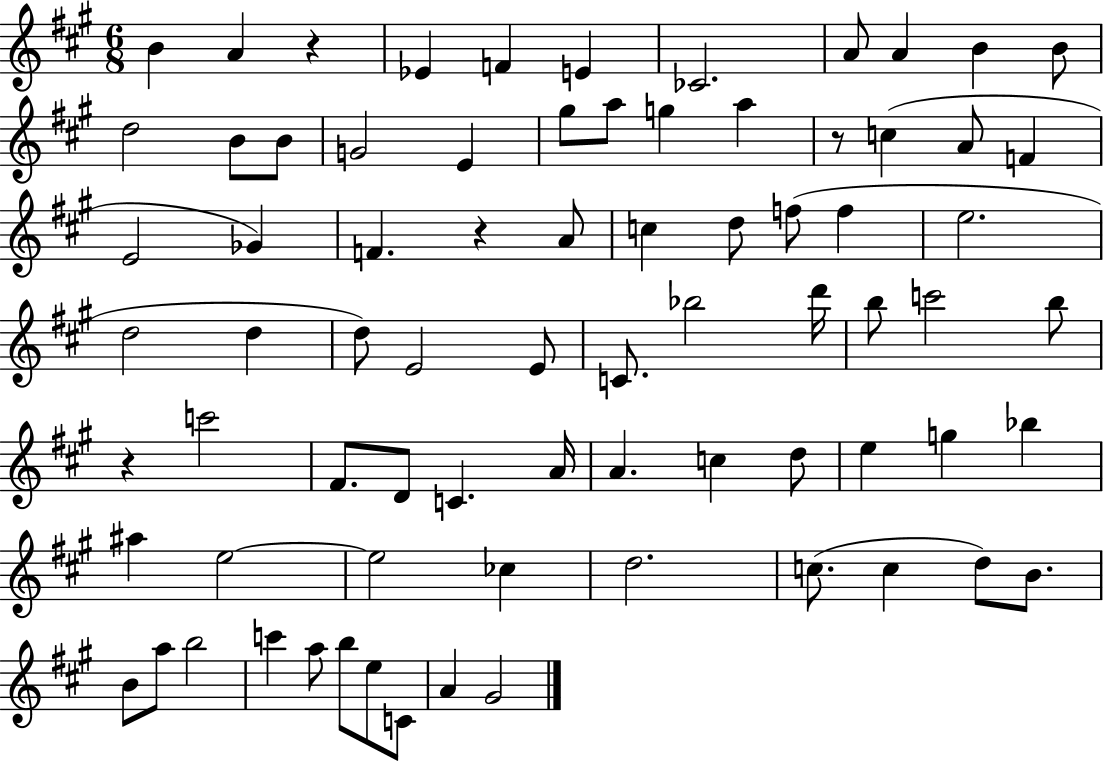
X:1
T:
M:6/8
L:1/8
K:A
B2 A2 z2 | _E2 =F2 =E2 | _C6 | A A2 B2 B |
d4 B B | =G4 E2 | g a =g2 a2 | z (=c2 A =F2 |
E4 _G2) | =F3 z2 A | =c2 d (=f =f2 | e6 |
d4 d2 | d) E4 E | =C3/2 _b4 d'/2 | b =c'4 b |
z2 =c'4 | F3/2 D =C3 A/2 | A3 =c2 d | e2 =g2 _b2 |
^a2 e4- | e4 _c2 | d6 | (=c3/2 =c2 d) B3/2 |
B a b4 | =c'2 a b e =C | A2 G4 |]